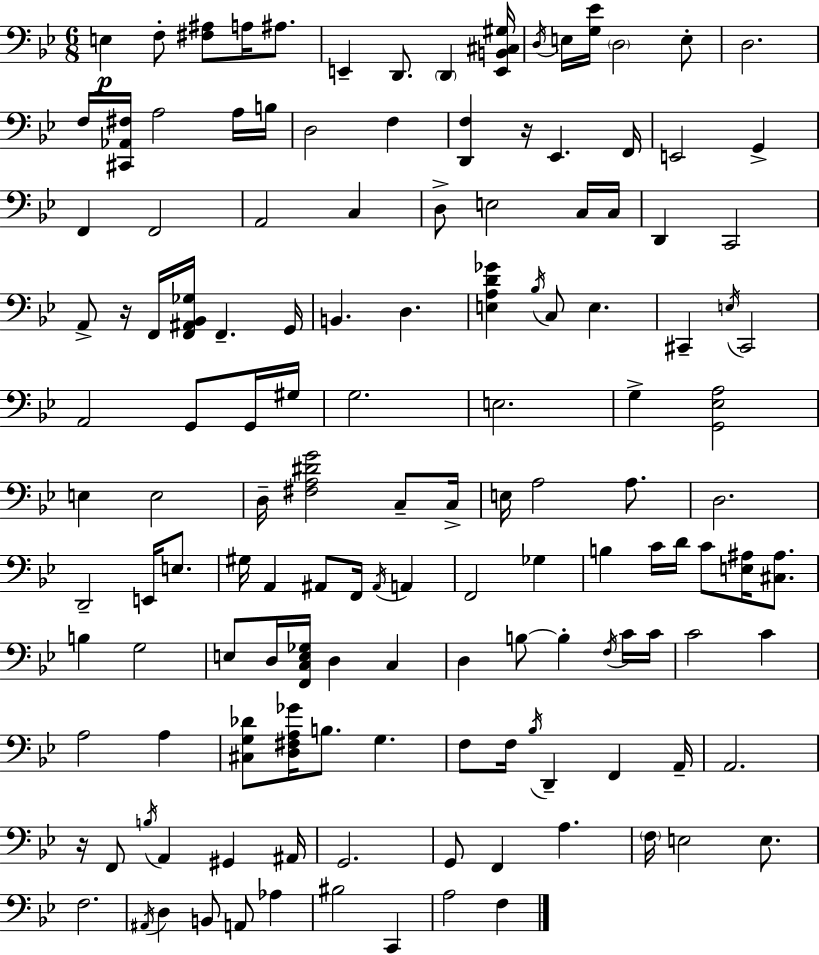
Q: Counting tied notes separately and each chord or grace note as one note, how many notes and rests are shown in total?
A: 139